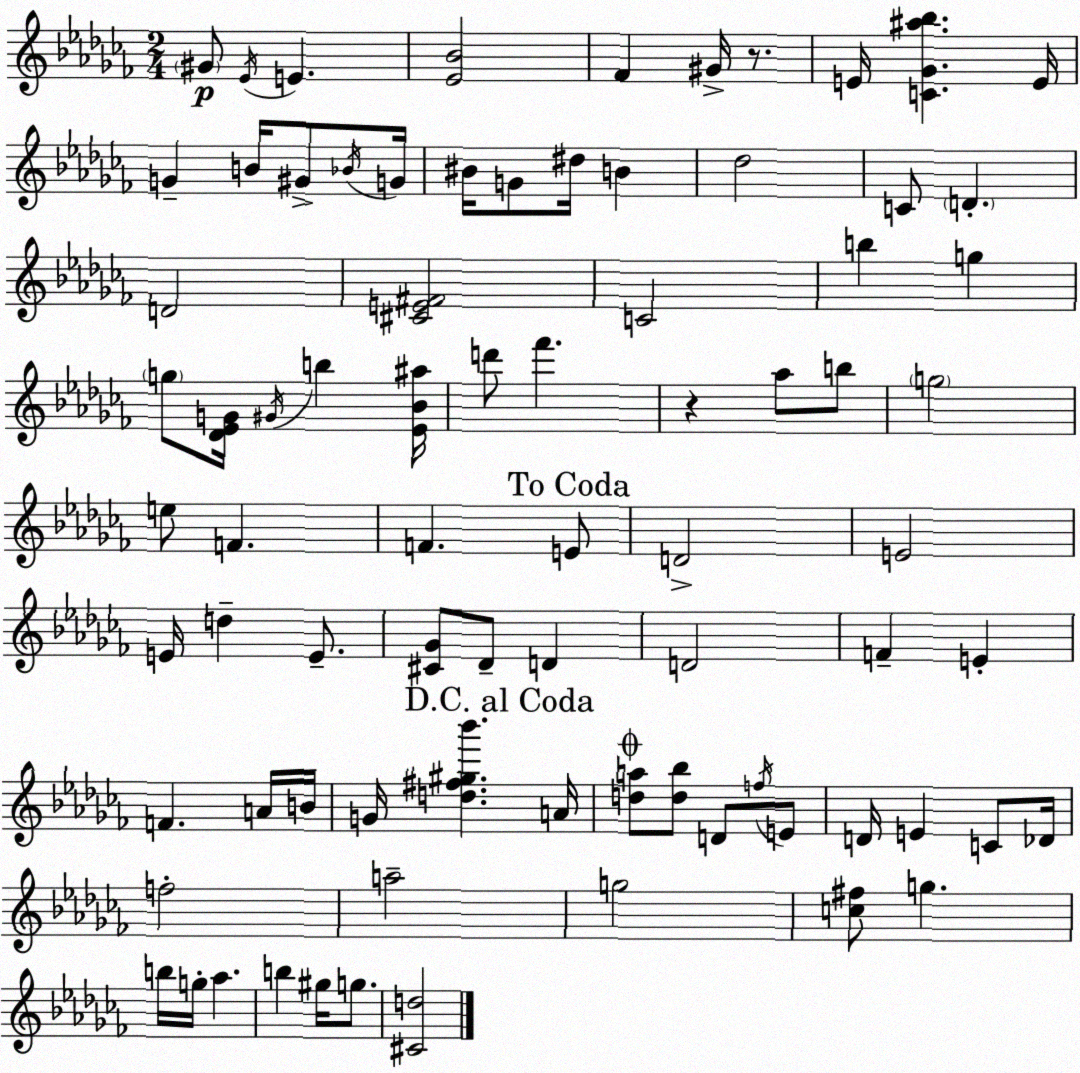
X:1
T:
M:2/4
L:1/8
K:Abm
!p!^G {/E/2} =E3 | [EB]4 | F2 !accent!^G/2 z3/2 | =E/2 [=CG^ab]3 =E/2 |
!tenuto!=G2 =B/2 !accent!^G {/_B/2} =G/2 | ^B/2 =G ^d/2 =B2 | d4 | =C .=D3 |
=D4 | [^C=E^F]4 | =C4 | =b2 =g2 |
=g [DE=G]/2 {/^G/2} =b2 [E_B^a]/2 | =d' f'3 | z2 a =b | =g4 |
=e =F3 | =F3 =E "^To Coda"| !accent!=D4 | =E4 |
=E/2 !tenuto!=d2 !tenuto!=E3/2 | [^CG] !tenuto!D =D2 | =D4 | !tenuto!=F2 .=E2 |
=F3 =A/2 =B/2 | =G/2 [=d^f^gb']3 =A/2 "^D.C. al Coda"| !coda![=d=a] [=db] =D {/=f/2} =E | =D/2 =E2 =C _D/2 |
.=f4 | !tenuto!=a4 | =g4 | [=c^f] =g3 |
=b/2 .=g/2 a3 | =b2 ^g/2 =g3/2 | [^C=d]4 |]